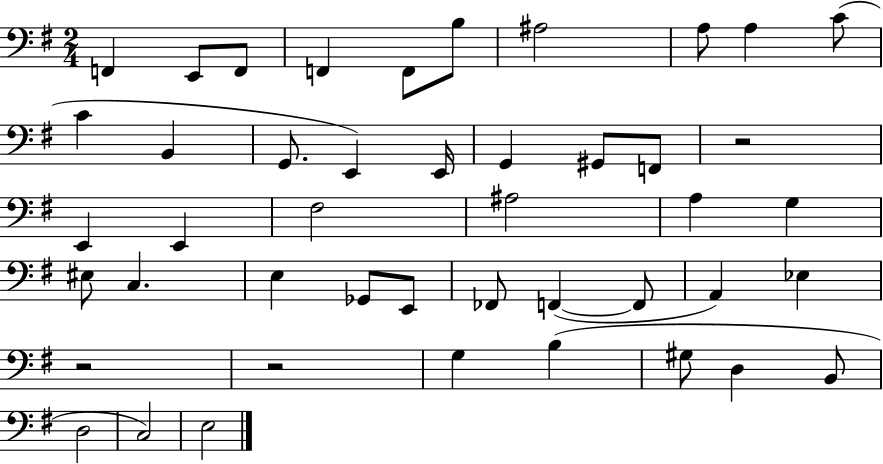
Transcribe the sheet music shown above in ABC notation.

X:1
T:
M:2/4
L:1/8
K:G clef=bass
=F,,2 E,, =F,, | =F,,2 =F,, B, | ^A,4 | A, A,2 (C |
C2 B,,2 | G,,3/2 E,,2) E,,/2 | G,,2 ^G,, =F,, | z4 |
E,,2 E,,2 | F,4 | ^A,4 | A,2 G,2 |
^E, C,3 | E,2 _G,, E,, | _F,, (=F,,2- =F,, | A,,2) _E,2 |
z4 | z4 | G,2 (B,2 | ^G, D,2 B,, |
D,4 | C,4) | E,4 |]